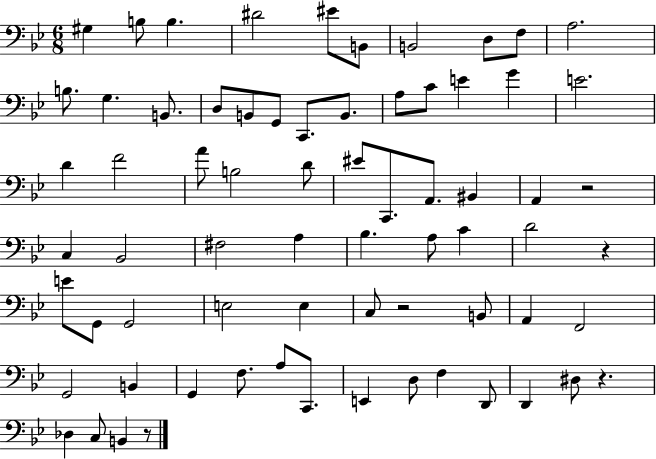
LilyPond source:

{
  \clef bass
  \numericTimeSignature
  \time 6/8
  \key bes \major
  gis4 b8 b4. | dis'2 eis'8 b,8 | b,2 d8 f8 | a2. | \break b8. g4. b,8. | d8 b,8 g,8 c,8. b,8. | a8 c'8 e'4 g'4 | e'2. | \break d'4 f'2 | a'8 b2 d'8 | eis'8 c,8. a,8. bis,4 | a,4 r2 | \break c4 bes,2 | fis2 a4 | bes4. a8 c'4 | d'2 r4 | \break e'8 g,8 g,2 | e2 e4 | c8 r2 b,8 | a,4 f,2 | \break g,2 b,4 | g,4 f8. a8 c,8. | e,4 d8 f4 d,8 | d,4 dis8 r4. | \break des4 c8 b,4 r8 | \bar "|."
}